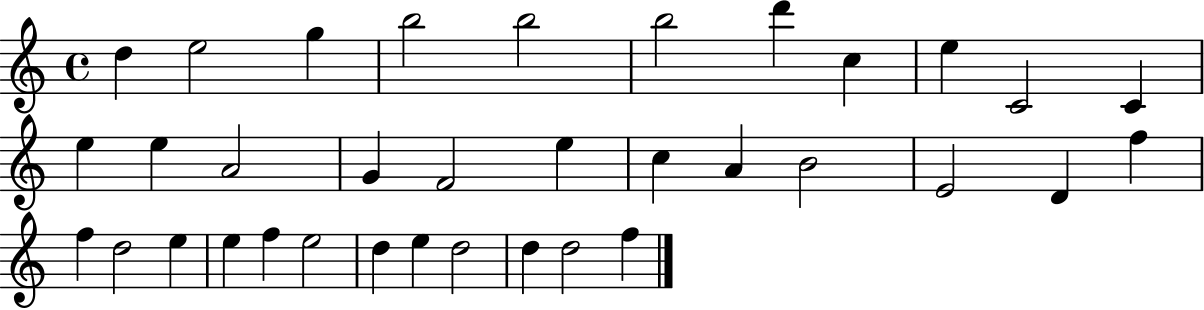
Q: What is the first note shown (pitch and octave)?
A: D5